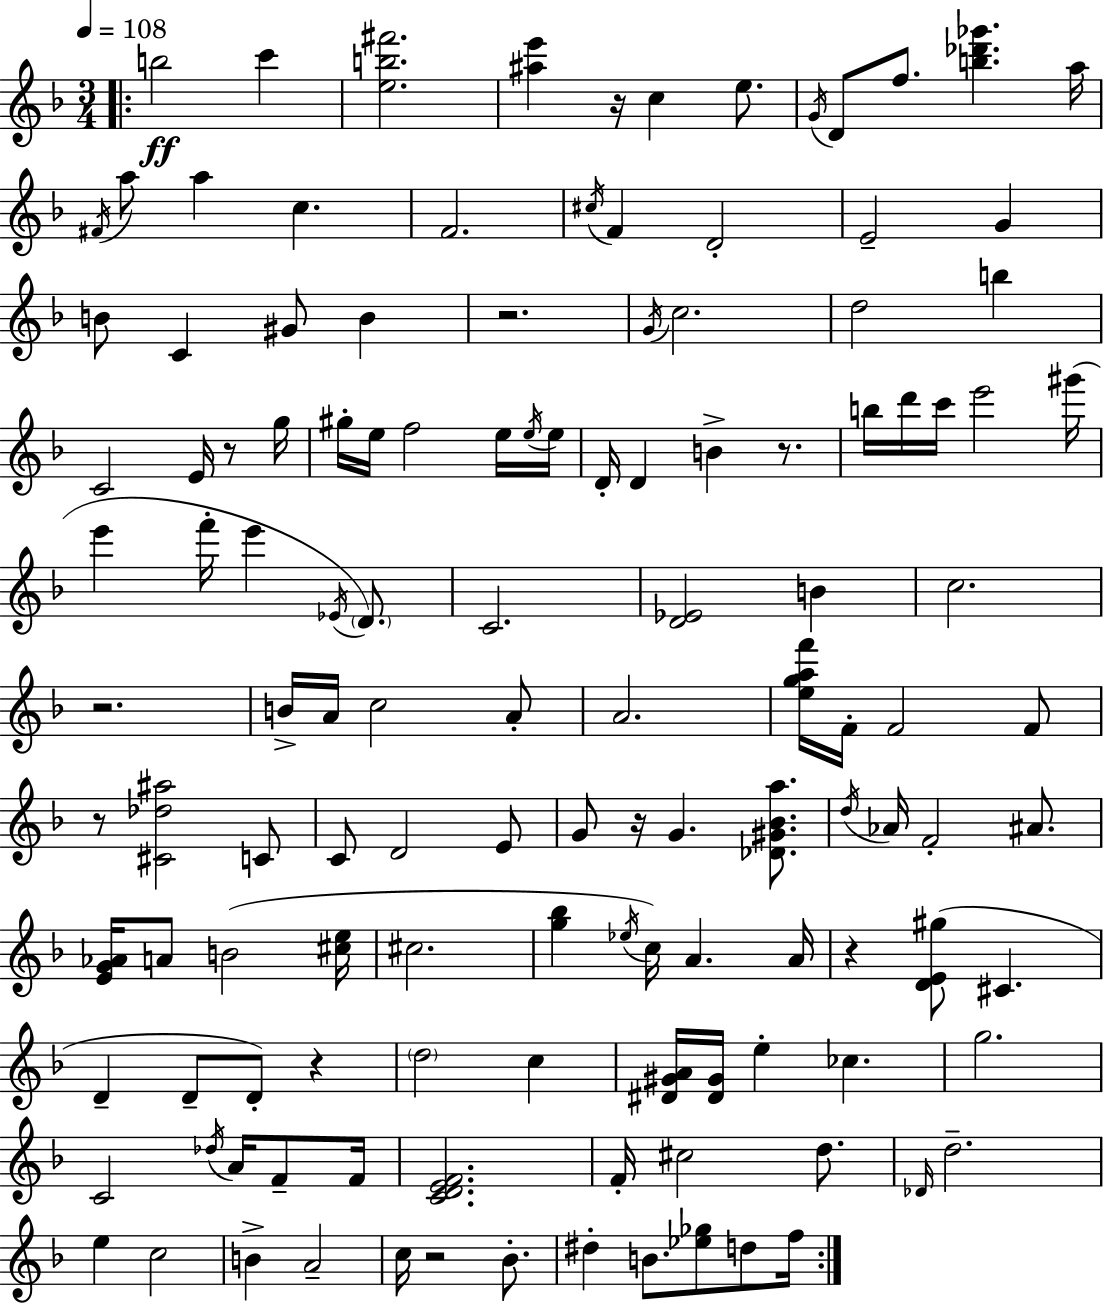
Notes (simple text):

B5/h C6/q [E5,B5,F#6]/h. [A#5,E6]/q R/s C5/q E5/e. {G4/s} D4/e F5/e. [B5,Db6,Gb6]/q. A5/s {F#4/s} A5/e A5/q C5/q. F4/h. {C#5/s} F4/q D4/h E4/h G4/q B4/e C4/q G#4/e B4/q R/h. {G4/s} C5/h. D5/h B5/q C4/h E4/s R/e G5/s G#5/s E5/s F5/h E5/s {E5/s} E5/s D4/s D4/q B4/q R/e. B5/s D6/s C6/s E6/h G#6/s E6/q F6/s E6/q {Eb4/s} D4/e. C4/h. [D4,Eb4]/h B4/q C5/h. R/h. B4/s A4/s C5/h A4/e A4/h. [E5,G5,A5,F6]/s F4/s F4/h F4/e R/e [C#4,Db5,A#5]/h C4/e C4/e D4/h E4/e G4/e R/s G4/q. [Db4,G#4,Bb4,A5]/e. {D5/s} Ab4/s F4/h A#4/e. [E4,G4,Ab4]/s A4/e B4/h [C#5,E5]/s C#5/h. [G5,Bb5]/q {Eb5/s} C5/s A4/q. A4/s R/q [D4,E4,G#5]/e C#4/q. D4/q D4/e D4/e R/q D5/h C5/q [D#4,G#4,A4]/s [D#4,G#4]/s E5/q Cb5/q. G5/h. C4/h {Db5/s} A4/s F4/e F4/s [C4,D4,E4,F4]/h. F4/s C#5/h D5/e. {Db4/s} D5/h. E5/q C5/h B4/q A4/h C5/s R/h Bb4/e. D#5/q B4/e. [Eb5,Gb5]/e D5/e F5/s